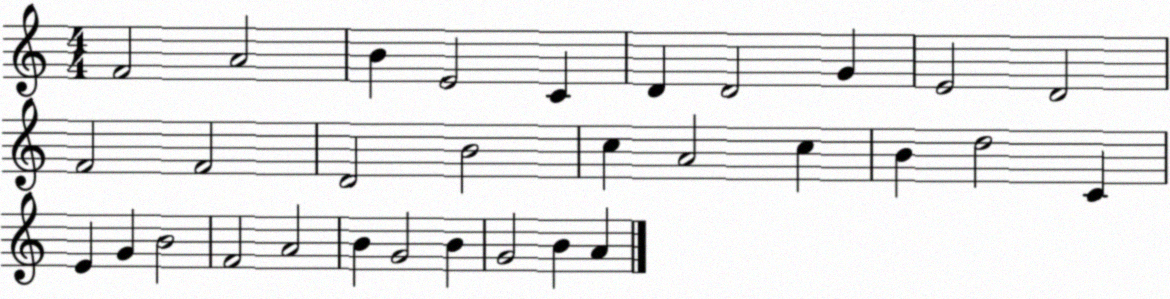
X:1
T:
M:4/4
L:1/8
K:C
F4 A4 | B2 E4 C2 | D2 D4 G2 | E4 D4 |
F4 F4 | D4 B4 | c2 A4 c2 | B2 d4 C2 |
E2 G2 B4 | F4 A4 | B2 G4 B2 | G4 B2 A2 |]